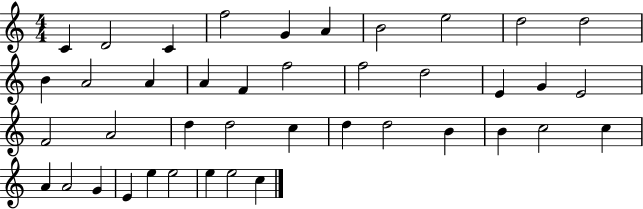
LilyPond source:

{
  \clef treble
  \numericTimeSignature
  \time 4/4
  \key c \major
  c'4 d'2 c'4 | f''2 g'4 a'4 | b'2 e''2 | d''2 d''2 | \break b'4 a'2 a'4 | a'4 f'4 f''2 | f''2 d''2 | e'4 g'4 e'2 | \break f'2 a'2 | d''4 d''2 c''4 | d''4 d''2 b'4 | b'4 c''2 c''4 | \break a'4 a'2 g'4 | e'4 e''4 e''2 | e''4 e''2 c''4 | \bar "|."
}